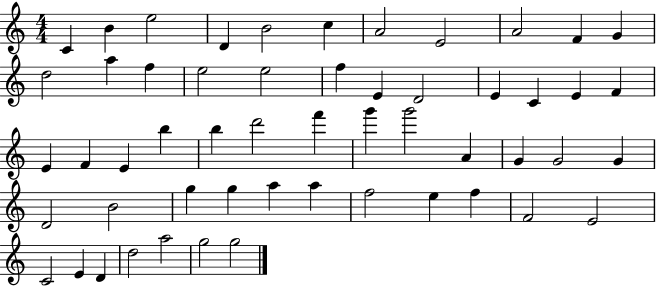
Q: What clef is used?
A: treble